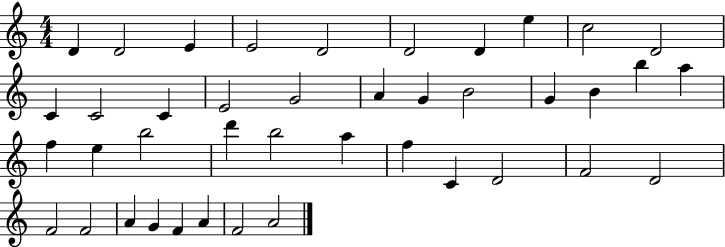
{
  \clef treble
  \numericTimeSignature
  \time 4/4
  \key c \major
  d'4 d'2 e'4 | e'2 d'2 | d'2 d'4 e''4 | c''2 d'2 | \break c'4 c'2 c'4 | e'2 g'2 | a'4 g'4 b'2 | g'4 b'4 b''4 a''4 | \break f''4 e''4 b''2 | d'''4 b''2 a''4 | f''4 c'4 d'2 | f'2 d'2 | \break f'2 f'2 | a'4 g'4 f'4 a'4 | f'2 a'2 | \bar "|."
}